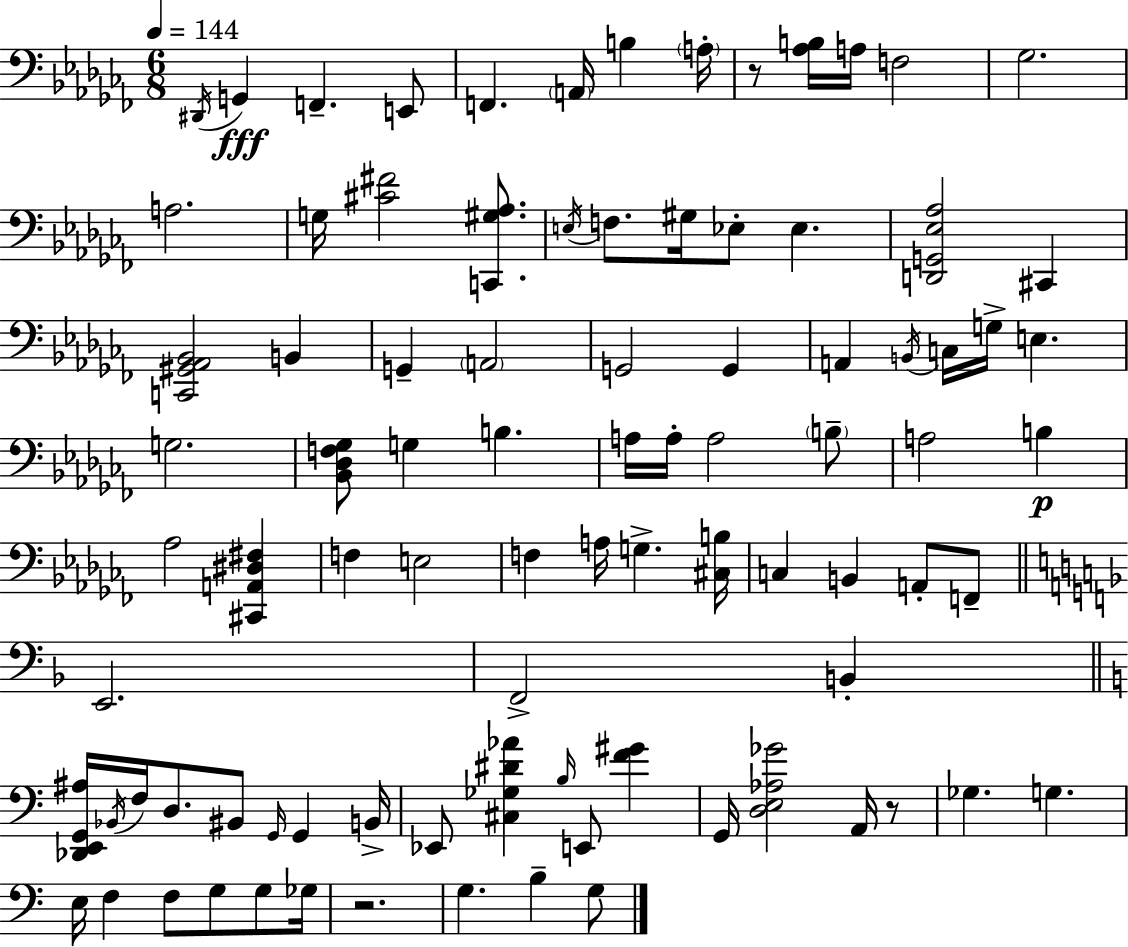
{
  \clef bass
  \numericTimeSignature
  \time 6/8
  \key aes \minor
  \tempo 4 = 144
  \acciaccatura { dis,16 }\fff g,4 f,4.-- e,8 | f,4. \parenthesize a,16 b4 \parenthesize a16-. | r8 <aes b>16 a16 f2 | ges2. | \break a2. | g16 <cis' fis'>2 <c, gis aes>8. | \acciaccatura { e16 } f8. gis16 ees8-. ees4. | <d, g, ees aes>2 cis,4 | \break <c, gis, aes, bes,>2 b,4 | g,4-- \parenthesize a,2 | g,2 g,4 | a,4 \acciaccatura { b,16 } c16 g16-> e4. | \break g2. | <bes, des f ges>8 g4 b4. | a16 a16-. a2 \parenthesize b8-- | a2 b4\p | \break aes2 <cis, a, dis fis>4 | f4 e2 | f4 a16 g4.-> <cis b>16 | c4 b,4 a,8-. f,8-- | \break \bar "||" \break \key d \minor e,2. | f,2-> b,4-. | \bar "||" \break \key c \major <des, e, g, ais>16 \acciaccatura { bes,16 } f16 d8. bis,8 \grace { g,16 } g,4 b,16-> | ees,8 <cis ges dis' aes'>4 \grace { b16 } e,8 <f' gis'>4 | g,16 <d e aes ges'>2 a,16 r8 | ges4. g4. | \break e16 f4 f8 g8 g8 ges16 | r2. | g4. b4-- g8 | \bar "|."
}